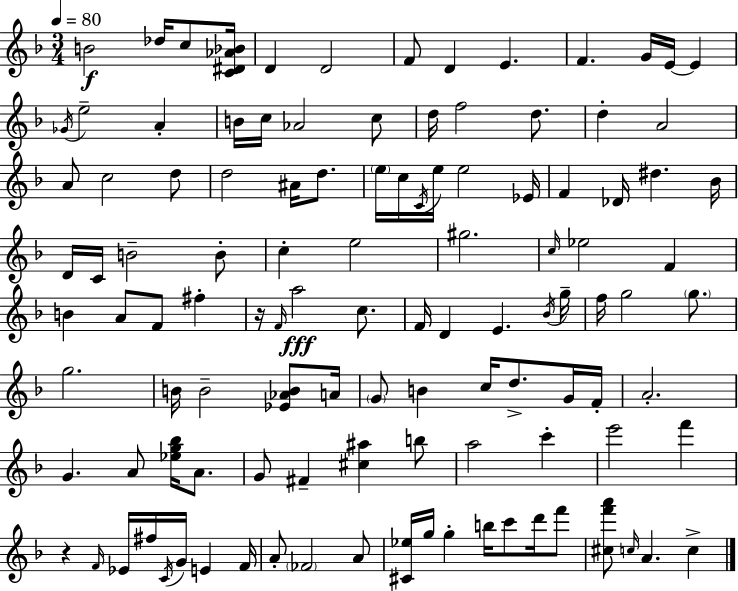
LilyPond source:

{
  \clef treble
  \numericTimeSignature
  \time 3/4
  \key d \minor
  \tempo 4 = 80
  b'2\f des''16 c''8 <c' dis' aes' bes'>16 | d'4 d'2 | f'8 d'4 e'4. | f'4. g'16 e'16~ e'4 | \break \acciaccatura { ges'16 } e''2-- a'4-. | b'16 c''16 aes'2 c''8 | d''16 f''2 d''8. | d''4-. a'2 | \break a'8 c''2 d''8 | d''2 ais'16 d''8. | \parenthesize e''16 c''16 \acciaccatura { c'16 } e''16 e''2 ees'16 | f'4 des'16 dis''4. bes'16 | \break d'16 c'16 b'2-- b'8-. | c''4-. e''2 | gis''2. | \grace { c''16 } ees''2 f'4 | \break b'4 a'8 f'8 fis''4-. | r16 \grace { f'16 }\fff a''2 c''8. | f'16 d'4 e'4. \acciaccatura { bes'16 } g''16-- | f''16 g''2 \parenthesize g''8. | \break g''2. | b'16 b'2-- <ees' aes' b'>8 a'16 | \parenthesize g'8 b'4 c''16 d''8.-> g'16 f'16-. | a'2.-. | \break g'4. a'8 <ees'' g'' bes''>16 a'8. | g'8 fis'4-- <cis'' ais''>4 b''8 | a''2 c'''4-. | e'''2 f'''4 | \break r4 \grace { f'16 } ees'16 fis''16 \acciaccatura { c'16 } g'16 e'4 f'16 | a'8-. \parenthesize fes'2 a'8 | <cis' ees''>16 g''16 g''4-. b''16 c'''8 d'''16 f'''8 | <cis'' f''' a'''>8 \grace { c''16 } a'4. c''4-> | \break \bar "|."
}